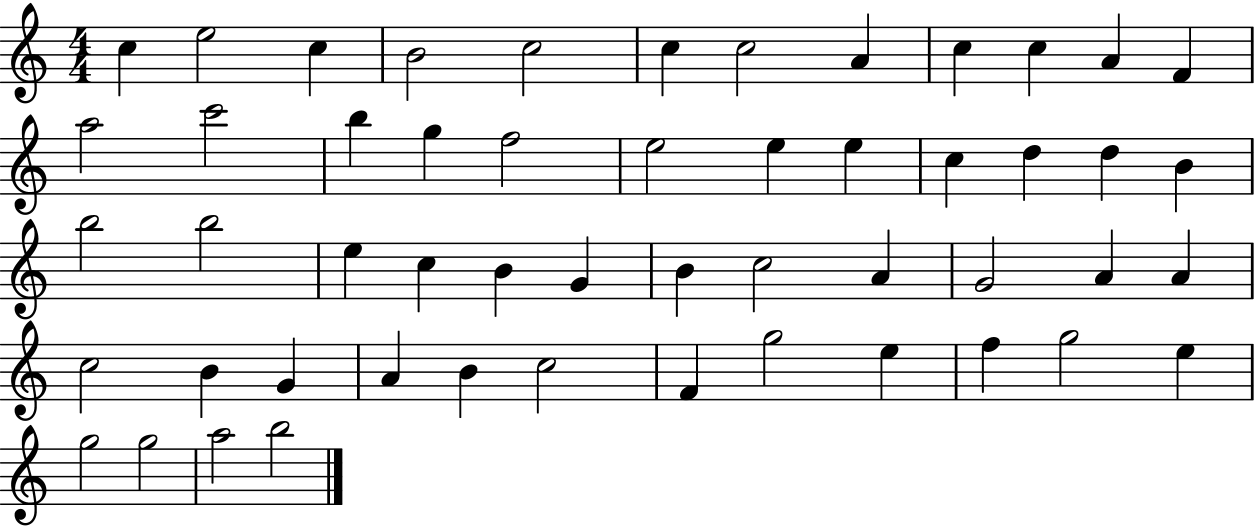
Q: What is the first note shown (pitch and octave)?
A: C5